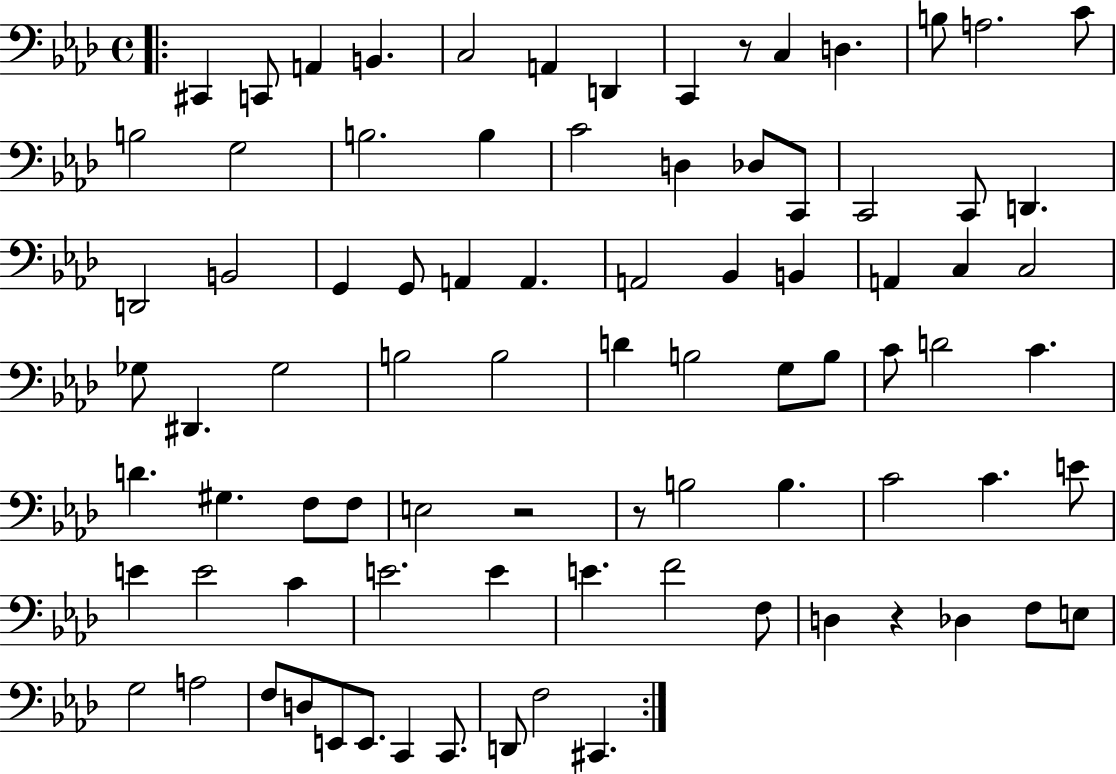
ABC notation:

X:1
T:
M:C
L:1/8
K:Ab clef=bass
|: ^C,,2 =C,, =A,,2 =B,,3 | C,4 =A,,2 =D,,2 | C,,2 z C,2 =D,3 | =B, =A,6 C |
=B,4 G,4 | =B,6 =B,2 | C4 =D,2 _D, C,, | C,,4 C,, =D,,3 |
=D,,4 =B,,4 | G,,2 G,, =A,,2 =A,,3 | =A,,4 B,,2 =B,,2 | =A,,2 C,2 C,4 |
_G, ^D,,3 _G,4 | =B,4 =B,4 | =D2 =B,4 G, =B, | C =D4 C3 |
=D3 ^G,3 F, F, | =E,4 z4 | z =B,4 =B,3 | C4 C3 =E |
=E2 =E4 C2 | =E6 =E2 | =E3 F4 F, | =D,2 z2 _D,2 F, =E, |
G,4 =A,4 | F, =D, =E,, =E,,3/2 C,,2 C,,3/2 | =D,, F,4 ^C,,3 :|